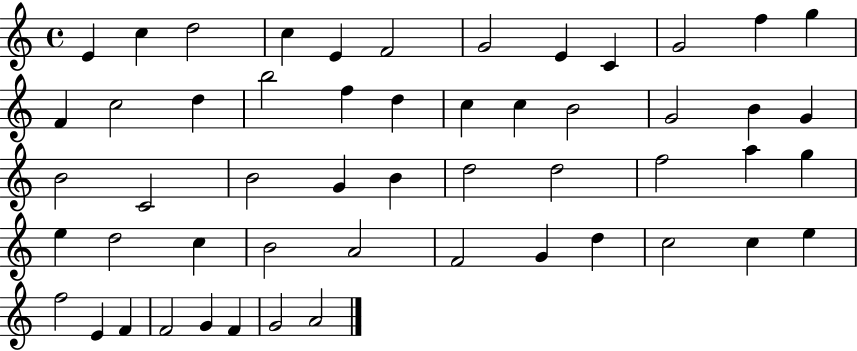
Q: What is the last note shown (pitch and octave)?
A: A4